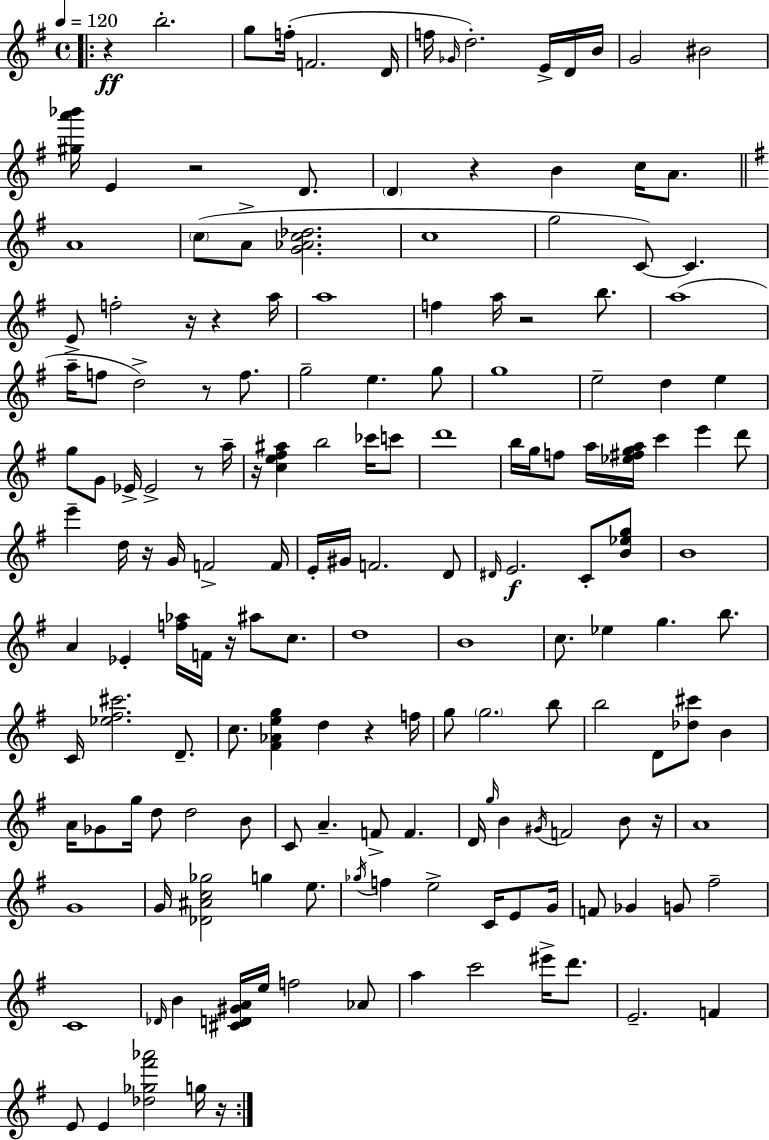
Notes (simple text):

R/q B5/h. G5/e F5/s F4/h. D4/s F5/s {Gb4/s} D5/h. E4/s D4/s B4/s G4/h B#4/h [G#5,A6,Bb6]/s E4/q R/h D4/e. D4/q R/q B4/q C5/s A4/e. A4/w C5/e A4/e [G4,Ab4,C5,Db5]/h. C5/w G5/h C4/e C4/q. E4/e F5/h R/s R/q A5/s A5/w F5/q A5/s R/h B5/e. A5/w A5/s F5/e D5/h R/e F5/e. G5/h E5/q. G5/e G5/w E5/h D5/q E5/q G5/e G4/e Eb4/s Eb4/h R/e A5/s R/s [C5,E5,F#5,A#5]/q B5/h Cb6/s C6/e D6/w B5/s G5/s F5/e A5/s [Eb5,F#5,G5,A5]/s C6/q E6/q D6/e E6/q D5/s R/s G4/s F4/h F4/s E4/s G#4/s F4/h. D4/e {D#4/s} E4/h. C4/e [B4,Eb5,G5]/e B4/w A4/q Eb4/q [F5,Ab5]/s F4/s R/s A#5/e C5/e. D5/w B4/w C5/e. Eb5/q G5/q. B5/e. C4/s [Eb5,F#5,C#6]/h. D4/e. C5/e. [F#4,Ab4,E5,G5]/q D5/q R/q F5/s G5/e G5/h. B5/e B5/h D4/e [Db5,C#6]/e B4/q A4/s Gb4/e G5/s D5/e D5/h B4/e C4/e A4/q. F4/e F4/q. D4/s {G5/s} B4/q {G#4/s} F4/h B4/e R/s A4/w G4/w G4/s [Db4,A#4,C5,Gb5]/h G5/q E5/e. {Gb5/s} F5/q E5/h C4/s E4/e G4/s F4/e Gb4/q G4/e F#5/h C4/w {Db4/s} B4/q [C#4,D4,G#4,A4]/s E5/s F5/h Ab4/e A5/q C6/h E#6/s D6/e. E4/h. F4/q E4/e E4/q [Db5,Gb5,F#6,Ab6]/h G5/s R/s